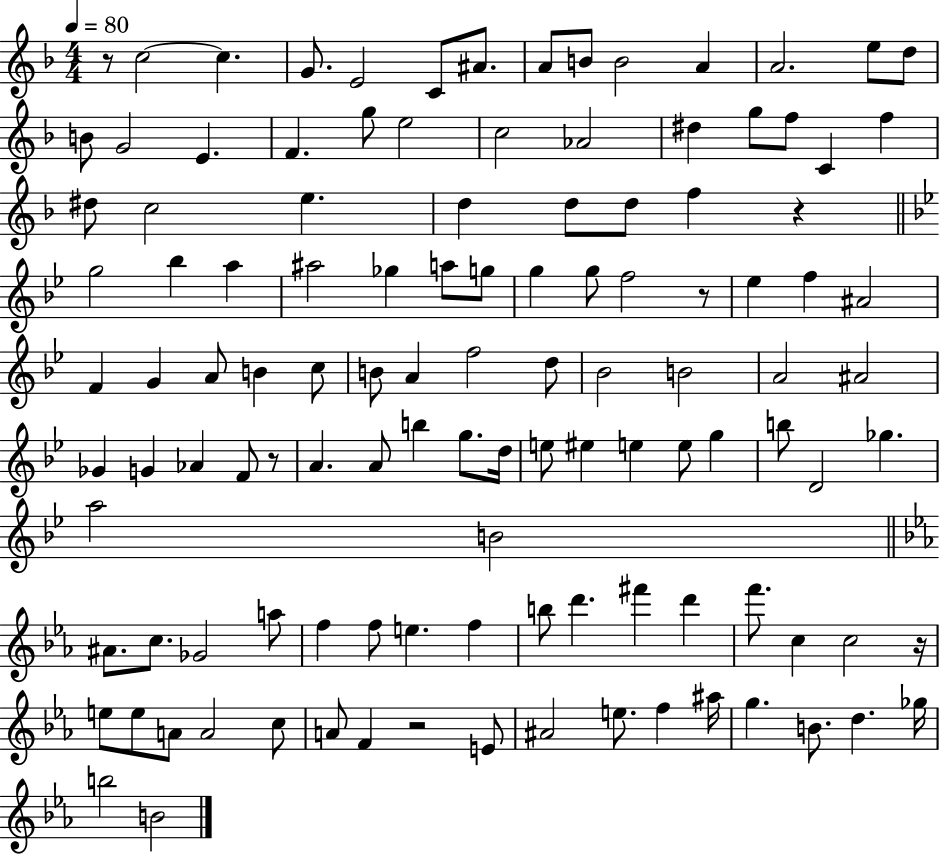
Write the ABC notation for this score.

X:1
T:
M:4/4
L:1/8
Q:1/4=80
K:F
z c4- c3 | G3/2 E4 C ^A3/2 | A =B =B4 A2 | A6 e d |
=B G4 E3 | F3 g e4 | c4 _A4 | ^d2 g f C2 f2 |
^d c4 e3 | d2 d d f2 z2 ||
K:Gm
g4 b2 a2 | ^a4 _g2 =a =g | g2 g f4 z | e2 f2 ^A4 |
F2 G2 A =B2 c | =B A2 f4 d | B4 =B4 | A4 ^A4 |
_G2 =G2 _A2 F z | A3 A =b2 g3/2 d/2 | =e ^e2 =e2 =e g2 | =b D4 _g3 |
a4 =B4 ||
K:Eb
^A3/2 c3/2 _G4 =a | f2 f =e3 f2 | =b d'3 ^f'2 d'2 | f'3/2 c2 c4 z/2 |
=e =e =A =A4 c | =A F2 z4 =E | ^A4 =e3/2 f2 ^a/2 | g3 =B3/2 d3 _g/2 |
=b4 =B4 |]